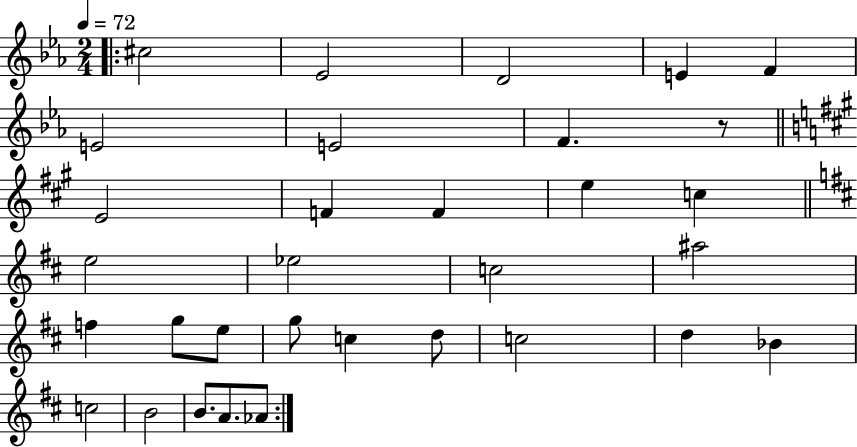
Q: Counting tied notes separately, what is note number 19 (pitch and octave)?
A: G5